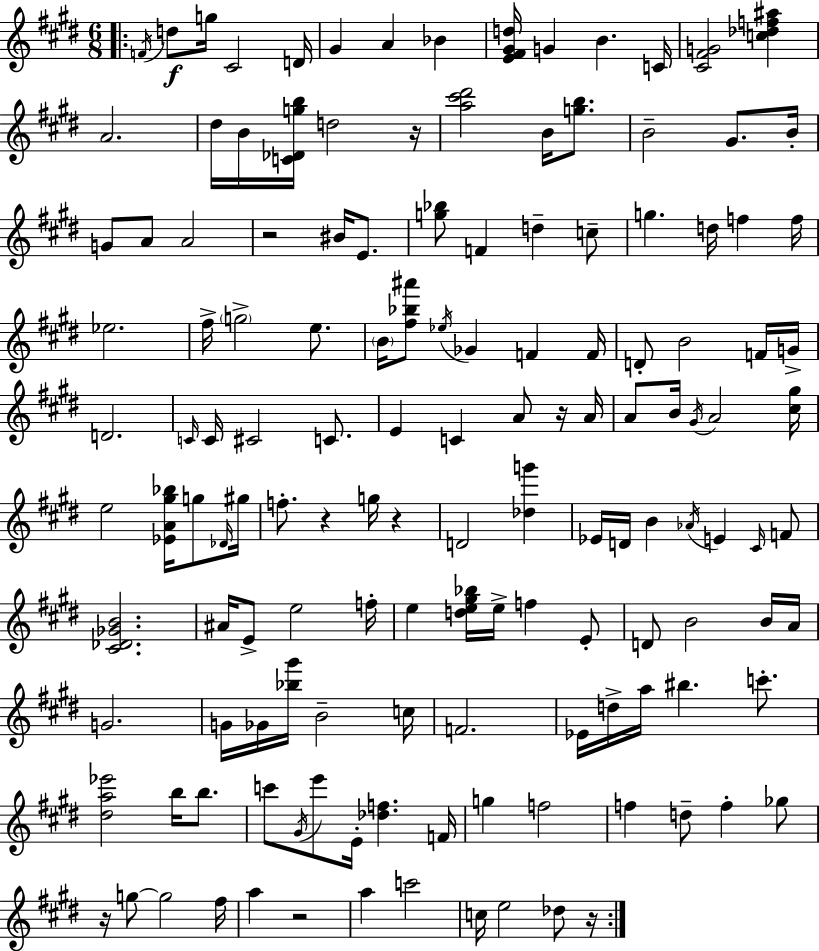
{F4/s} D5/e G5/s C#4/h D4/s G#4/q A4/q Bb4/q [E4,F#4,G#4,D5]/s G4/q B4/q. C4/s [C#4,F#4,G4]/h [C5,Db5,F5,A#5]/q A4/h. D#5/s B4/s [C4,Db4,G5,B5]/s D5/h R/s [A5,C#6,D#6]/h B4/s [G5,B5]/e. B4/h G#4/e. B4/s G4/e A4/e A4/h R/h B#4/s E4/e. [G5,Bb5]/e F4/q D5/q C5/e G5/q. D5/s F5/q F5/s Eb5/h. F#5/s G5/h E5/e. B4/s [F#5,Bb5,A#6]/e {Eb5/s} Gb4/q F4/q F4/s D4/e B4/h F4/s G4/s D4/h. {C4/s} C4/s C#4/h C4/e. E4/q C4/q A4/e R/s A4/s A4/e B4/s {G#4/s} A4/h [C#5,G#5]/s E5/h [Eb4,A4,G#5,Bb5]/s G5/e {Db4/s} G#5/s F5/e. R/q G5/s R/q D4/h [Db5,G6]/q Eb4/s D4/s B4/q {Ab4/s} E4/q {C#4/s} F4/e [C#4,Db4,Gb4,B4]/h. A#4/s E4/e E5/h F5/s E5/q [D5,E5,G#5,Bb5]/s E5/s F5/q E4/e D4/e B4/h B4/s A4/s G4/h. G4/s Gb4/s [Bb5,G#6]/s B4/h C5/s F4/h. Eb4/s D5/s A5/s B#5/q. C6/e. [D#5,A5,Eb6]/h B5/s B5/e. C6/e {G#4/s} E6/e E4/s [Db5,F5]/q. F4/s G5/q F5/h F5/q D5/e F5/q Gb5/e R/s G5/e G5/h F#5/s A5/q R/h A5/q C6/h C5/s E5/h Db5/e R/s